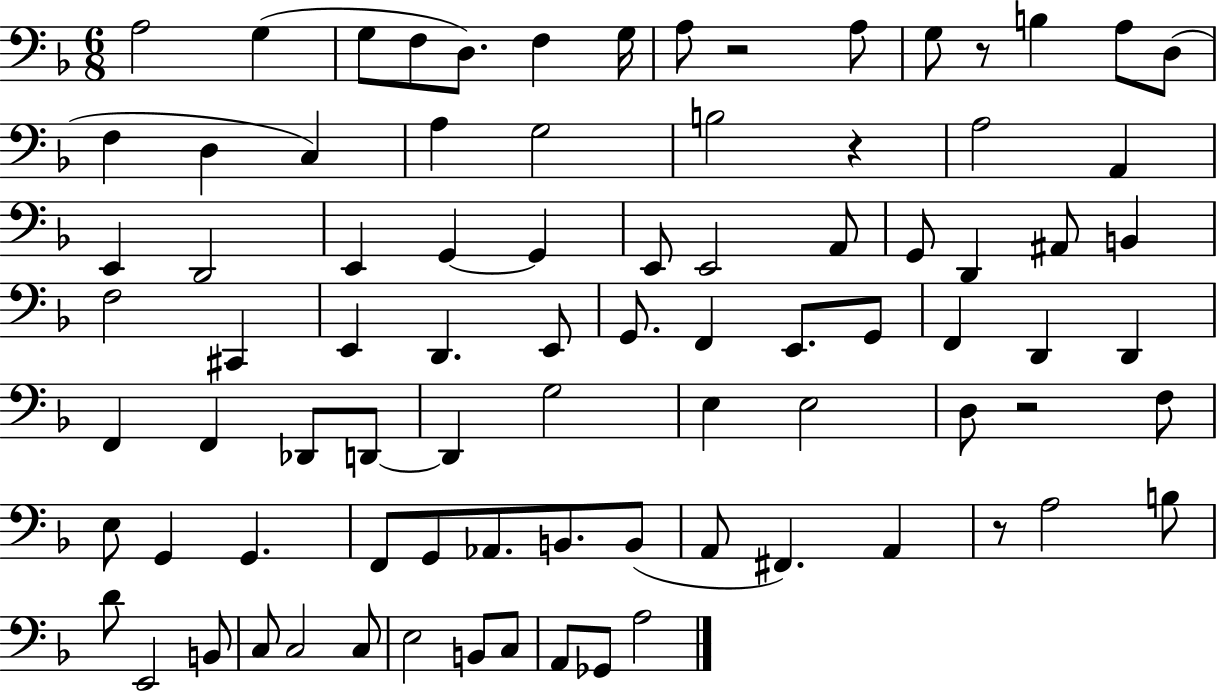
{
  \clef bass
  \numericTimeSignature
  \time 6/8
  \key f \major
  a2 g4( | g8 f8 d8.) f4 g16 | a8 r2 a8 | g8 r8 b4 a8 d8( | \break f4 d4 c4) | a4 g2 | b2 r4 | a2 a,4 | \break e,4 d,2 | e,4 g,4~ g,4 | e,8 e,2 a,8 | g,8 d,4 ais,8 b,4 | \break f2 cis,4 | e,4 d,4. e,8 | g,8. f,4 e,8. g,8 | f,4 d,4 d,4 | \break f,4 f,4 des,8 d,8~ | d,4 g2 | e4 e2 | d8 r2 f8 | \break e8 g,4 g,4. | f,8 g,8 aes,8. b,8. b,8( | a,8 fis,4.) a,4 | r8 a2 b8 | \break d'8 e,2 b,8 | c8 c2 c8 | e2 b,8 c8 | a,8 ges,8 a2 | \break \bar "|."
}